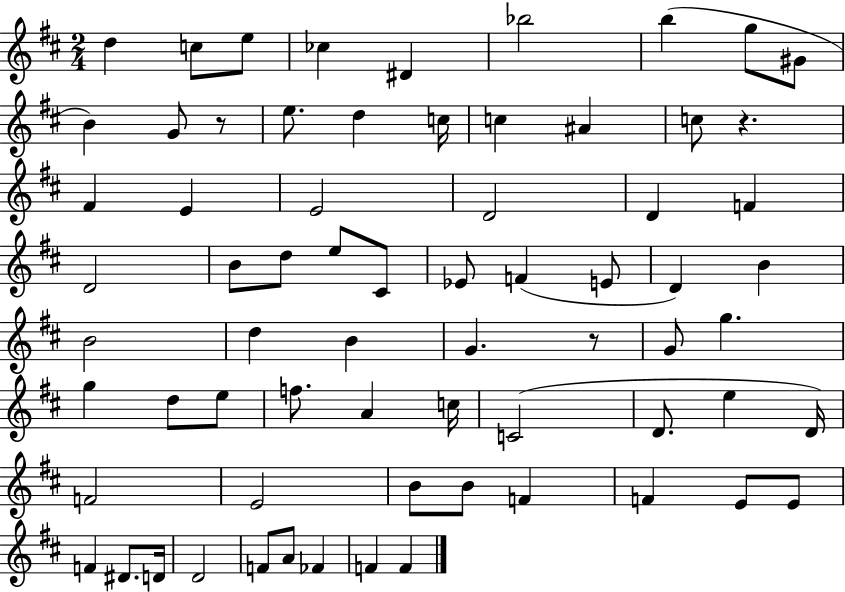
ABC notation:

X:1
T:
M:2/4
L:1/8
K:D
d2 =c e | _c2 ^D2 | _b4 | (b2 g ^G |
B2) G z | e3/2 d2 =c/2 | =c2 ^A2 | =c z3 |
F2 E2 | E4 | D4 | D2 =F2 |
D4 | B d e C | _E (=F2 =E | D2) B2 |
B4 | d2 B2 | G3 z | G g3 |
g2 d e | =f3/2 A2 =c/2 | (=C4 | D3/2 e2 D/2) |
=F4 | E4 | B B =F2 | =F2 E E |
=F2 ^D3/2 =D/2 | D4 | =F A _F2 | =F2 =F2 |]